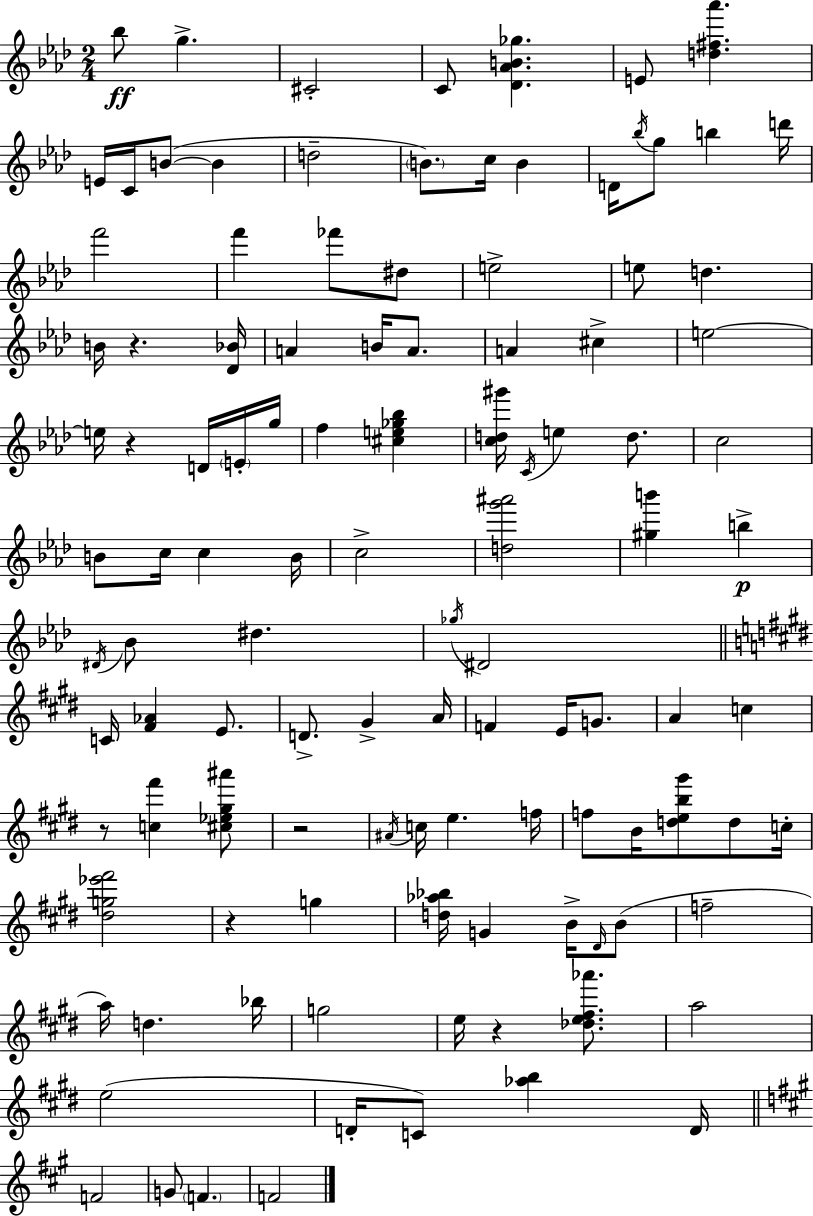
X:1
T:
M:2/4
L:1/8
K:Fm
!ff!b !accent!g3 | .^C4 | C [DA=B_g]3 | =E [=d^fa']3 |
=E/2 C/2 (=B- =B2 | !tenuto!=d4 | =B3/2) c/2 =B2 | =D/2 {/b/2} g =b2 =d'/2 |
f'4 | f'2 _f' ^d | !accent!=e4 | =e =d3 |
=B/2 z3 [D_B]/2 | =A2 =B/2 =A3/2 | =A2 !accent!^c2 | =e4- |
=e/2 z2 =D/2 .=E/2 g/2 | f2 [^c=e_gb]2 | [c=d^g']/2 {/C/2} =e2 =d3/2 | c4 |
=B c/2 c2 =B/2 | !accent!c4 | [=dg'^a']4 | [^g=b']2 !p!!accent!=b2 |
{/^D/2} B ^d3 | {/_g/2} ^D4 ||
K:E
=C/2 [F_A]2 E3/2 | !accent!=D3/2 !accent!G2 A/2 | =F2 E/2 =G3/2 | A2 =c2 |
z [=cf']2 [^c_eg^a'] | z4 | {/^A/2} =c/2 e3 =f/2 | =f B/2 [=debg'] =d .=c/2 |
[d=g_e'f']4 | z2 =g2 | [=d_a_b]/2 =G2 !accent!=B/2 {^D/2} (=B | !tenuto!=f4 |
a/2) =d3 _b/2 | =g4 | e/2 z2 [_def_a']3/2 | a4 |
(e4 | .=D/2 =C) [_ab]2 =D/2 ||
K:A
=F4 | =G =F3 | =F4 |]